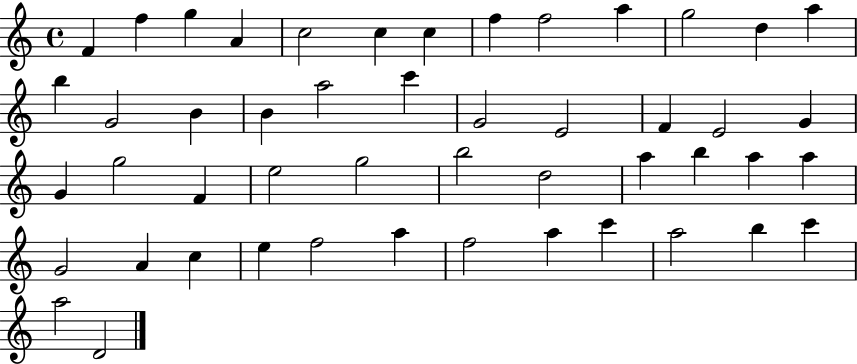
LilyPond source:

{
  \clef treble
  \time 4/4
  \defaultTimeSignature
  \key c \major
  f'4 f''4 g''4 a'4 | c''2 c''4 c''4 | f''4 f''2 a''4 | g''2 d''4 a''4 | \break b''4 g'2 b'4 | b'4 a''2 c'''4 | g'2 e'2 | f'4 e'2 g'4 | \break g'4 g''2 f'4 | e''2 g''2 | b''2 d''2 | a''4 b''4 a''4 a''4 | \break g'2 a'4 c''4 | e''4 f''2 a''4 | f''2 a''4 c'''4 | a''2 b''4 c'''4 | \break a''2 d'2 | \bar "|."
}